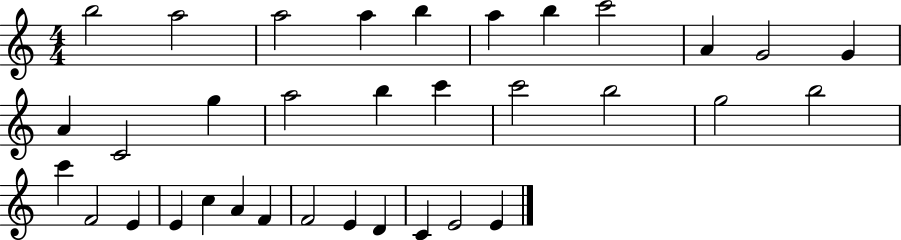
B5/h A5/h A5/h A5/q B5/q A5/q B5/q C6/h A4/q G4/h G4/q A4/q C4/h G5/q A5/h B5/q C6/q C6/h B5/h G5/h B5/h C6/q F4/h E4/q E4/q C5/q A4/q F4/q F4/h E4/q D4/q C4/q E4/h E4/q